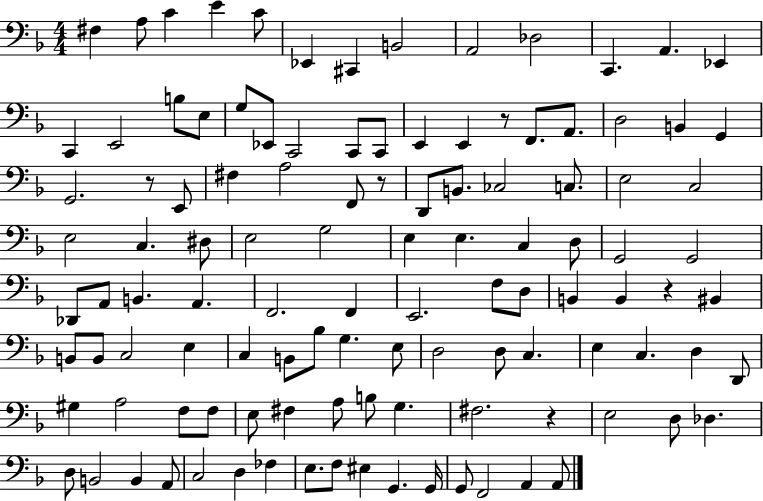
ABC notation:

X:1
T:
M:4/4
L:1/8
K:F clef=bass
^F,2 A, C2 E2 C | _E,,2 ^C,,2 =B,,4 | A,,4 _D,4 | C,,3 A,,3 _E,,2 |
C,,2 E,,4 =B, E, | G, _E,, C,,4 C,, C,, | E,,2 E,,2 z F,,3/2 A,,3/2 | D,4 =B,,2 G,,2 |
G,,6 z E,, | ^F,2 A,4 =F,, z | D,, =B,,3/2 _C,4 =C,3/2 | E,4 C,4 |
E,4 C,3 ^D, | E,4 G,4 | E,2 E,3 C,2 D, | G,,4 G,,4 |
_D,, A,, =B,,3 A,,3 | F,,6 F,,2 | E,,6 F, D, | =B,,2 =B,,2 z2 ^B,,2 |
=B,, =B,, C,4 E,2 | C,2 =B,, _B, G,3 E, | D,4 D, C,3 | E,2 C,3 D,2 D,, |
^G,2 A,4 F, F, | E, ^F,2 A, =B, G,3 | ^F,6 z2 | E,4 D, _D,3 |
D, =B,,4 =B,,2 A,, | C,4 D,2 _F,2 | E,3/2 F, ^E,2 G,,3 G,,/2 | G,, F,,4 A,,2 A,, |]